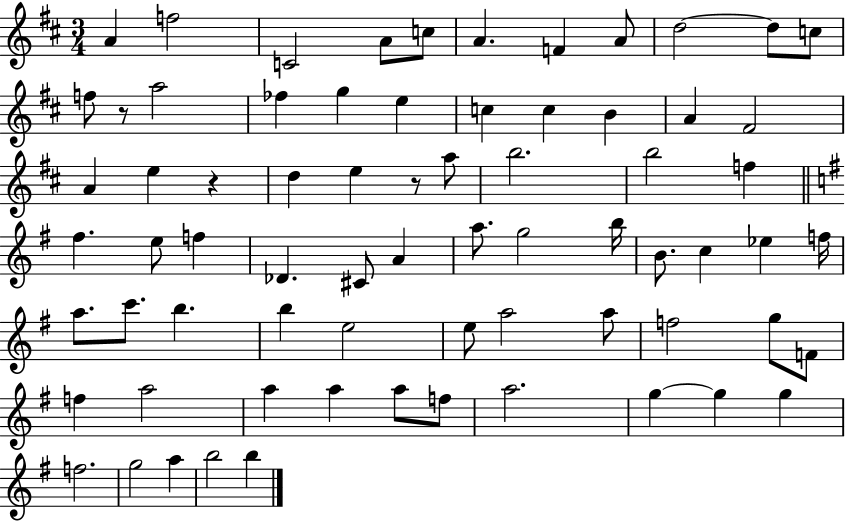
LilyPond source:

{
  \clef treble
  \numericTimeSignature
  \time 3/4
  \key d \major
  a'4 f''2 | c'2 a'8 c''8 | a'4. f'4 a'8 | d''2~ d''8 c''8 | \break f''8 r8 a''2 | fes''4 g''4 e''4 | c''4 c''4 b'4 | a'4 fis'2 | \break a'4 e''4 r4 | d''4 e''4 r8 a''8 | b''2. | b''2 f''4 | \break \bar "||" \break \key e \minor fis''4. e''8 f''4 | des'4. cis'8 a'4 | a''8. g''2 b''16 | b'8. c''4 ees''4 f''16 | \break a''8. c'''8. b''4. | b''4 e''2 | e''8 a''2 a''8 | f''2 g''8 f'8 | \break f''4 a''2 | a''4 a''4 a''8 f''8 | a''2. | g''4~ g''4 g''4 | \break f''2. | g''2 a''4 | b''2 b''4 | \bar "|."
}